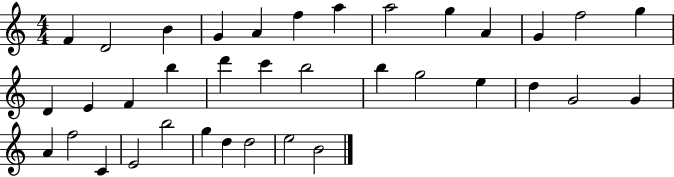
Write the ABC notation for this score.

X:1
T:
M:4/4
L:1/8
K:C
F2 D4 B2 | G2 A2 f2 a2 | a4 g2 A2 | G2 f4 g2 |
D2 E2 F2 b2 | d'2 c'2 b4 | b2 g4 e2 | d2 G4 G2 |
A2 f4 C2 | E4 b4 | g2 d2 d4 | e4 B4 |]